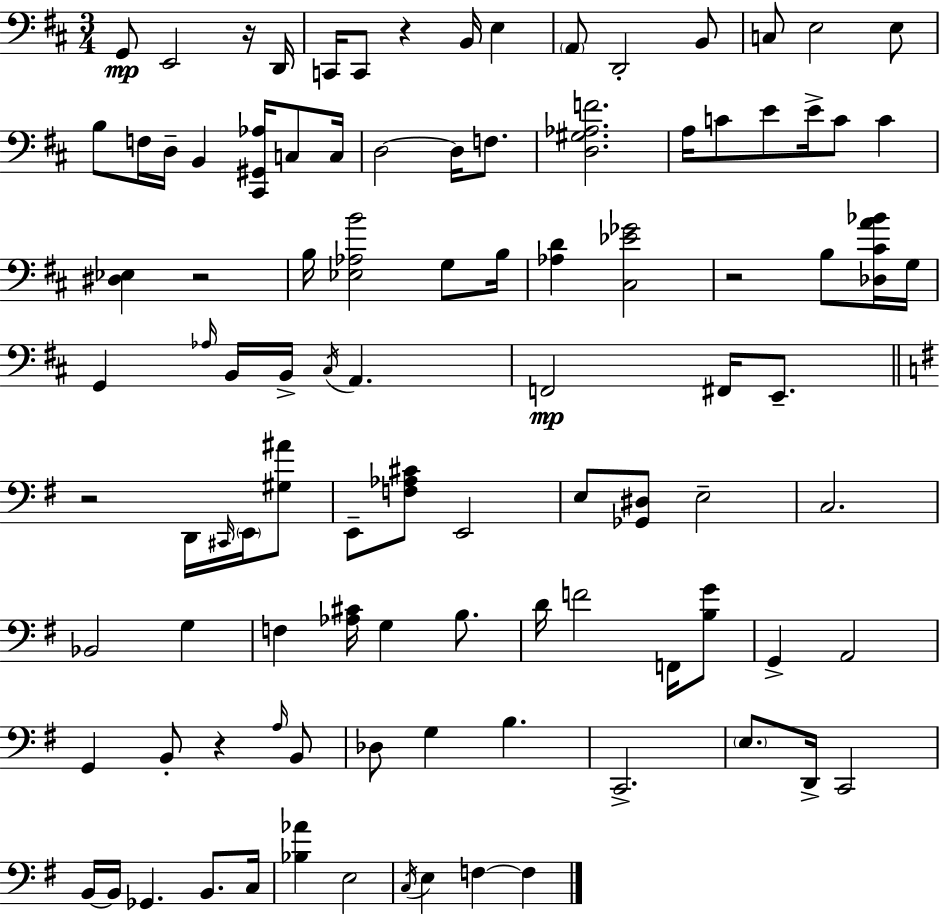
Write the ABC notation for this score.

X:1
T:
M:3/4
L:1/8
K:D clef=bass
!mp!G,, E,,4 z/2 D,,/2 | =C,,/2 =C,, z2 B,,/2 E,2 | A,, .D,,4 B,, | =C, E,4 E, |
B, =F,/2 !tenuto!D,/2 B,,2 [C,,^G,,_A,]/2 =C, =C,/2 | D,4- D,/2 =F,3/2 | [D,^G,_A,=F]6 | A,/2 =C E !accent!E/2 =C =C2 |
[^D,_E,]2 z4 | B,/2 [_E,_A,B]4 G, B,/2 | [_A,D]2 [C,_E_G]4 | z4 B, [_D,CA_B]/2 G,/2 |
G,,2 {_A,/2} B,,/2 !accent!B,,/2 {/C,/2} =A,,3 | !mp!=F,,4 ^F,,/2 !tenuto!E,,3/2 ||
K:Em clef=bass
z4 D,,/2 {^C,,/2} E,,/2 [^G,^A] | !tenuto!E,, [=F,_A,^C] E,,4 | E, [_G,,^D,] !tenuto!E,4 | C,6 |
_B,,4 G,2 | =F,2 [_A,^C]/2 G,2 B,3/2 | D/2 =F4 =F,,/2 [B,G] | !accent!G,,2 A,,4 |
G,,2 .B,, z2 {A,/2} B,, | _D, G,2 B,3 | !accent!C,,6 | E,3/2 !accent!D,,/2 C,,4 |
B,,/2- B,,/2 _G,,3 B,,3/2 C,/2 | [_B,_A]2 E,4 | {/C,/2} E,2 =F,2- =F,2 |]